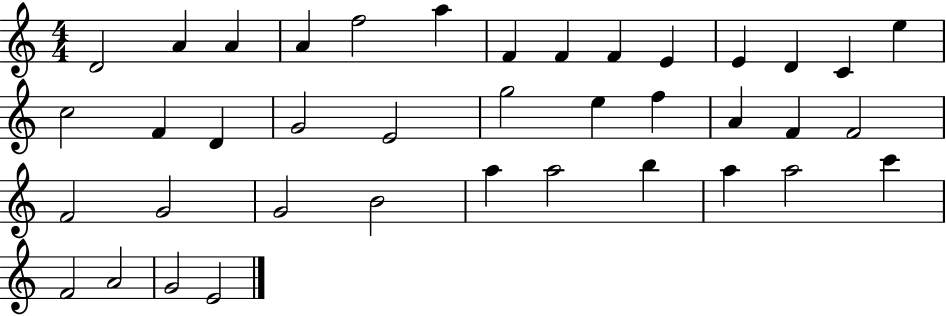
D4/h A4/q A4/q A4/q F5/h A5/q F4/q F4/q F4/q E4/q E4/q D4/q C4/q E5/q C5/h F4/q D4/q G4/h E4/h G5/h E5/q F5/q A4/q F4/q F4/h F4/h G4/h G4/h B4/h A5/q A5/h B5/q A5/q A5/h C6/q F4/h A4/h G4/h E4/h